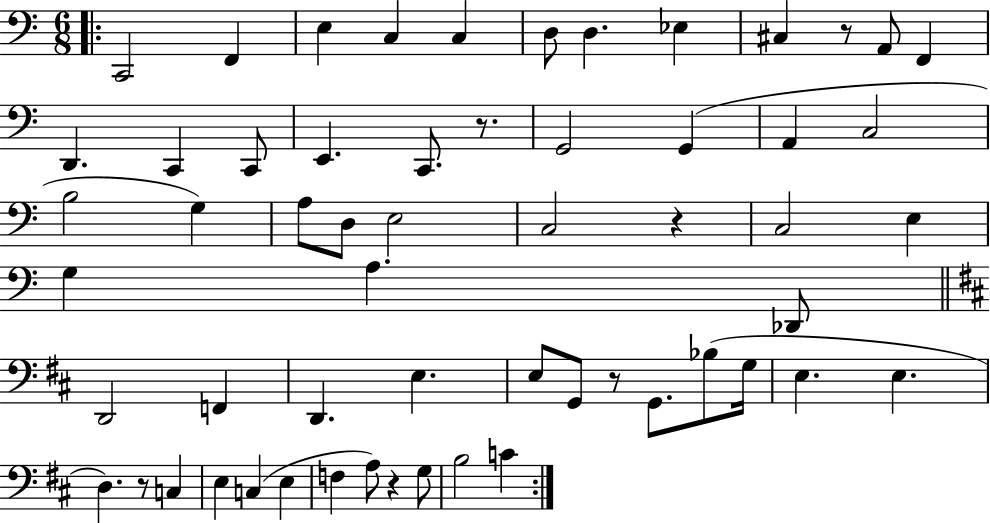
C2/h F2/q E3/q C3/q C3/q D3/e D3/q. Eb3/q C#3/q R/e A2/e F2/q D2/q. C2/q C2/e E2/q. C2/e. R/e. G2/h G2/q A2/q C3/h B3/h G3/q A3/e D3/e E3/h C3/h R/q C3/h E3/q G3/q A3/q. Db2/e D2/h F2/q D2/q. E3/q. E3/e G2/e R/e G2/e. Bb3/e G3/s E3/q. E3/q. D3/q. R/e C3/q E3/q C3/q E3/q F3/q A3/e R/q G3/e B3/h C4/q